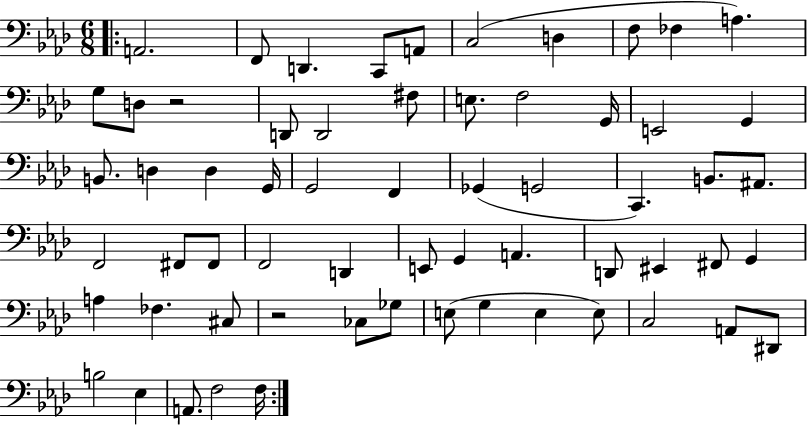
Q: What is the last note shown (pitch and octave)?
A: F3